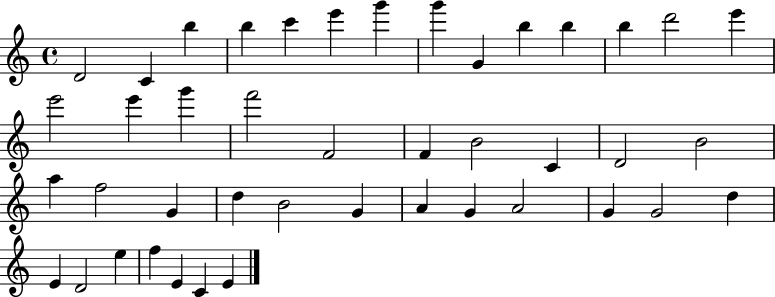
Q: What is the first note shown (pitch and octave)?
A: D4